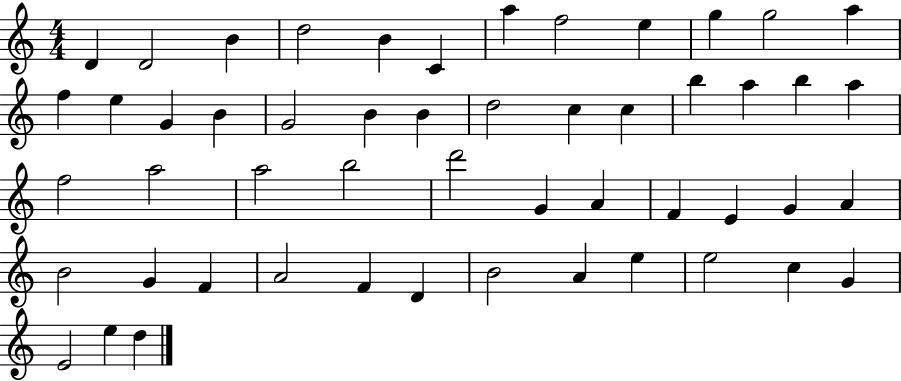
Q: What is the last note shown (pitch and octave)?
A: D5